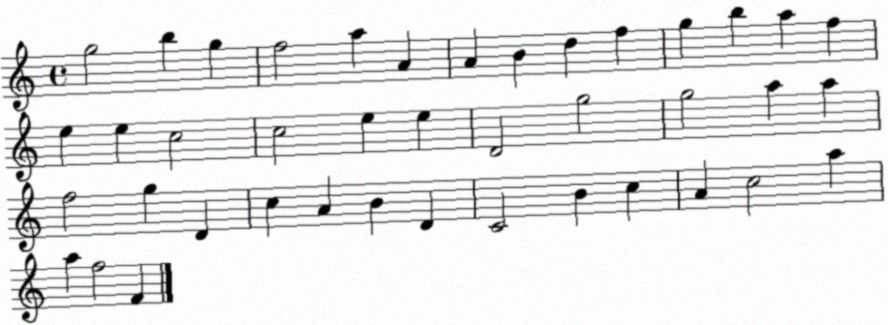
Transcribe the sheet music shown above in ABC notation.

X:1
T:
M:C
L:1/8
K:C
g4 b2 g2 | f4 a2 A2 | A2 B2 d2 f2 | g2 b2 a2 f2 |
e2 e2 c4 | c4 e2 e2 | D4 g4 | g4 a2 a2 |
f4 g2 D2 | c2 A2 B2 D2 | C4 B2 c2 | A2 c4 a2 |
a2 f4 F2 |]